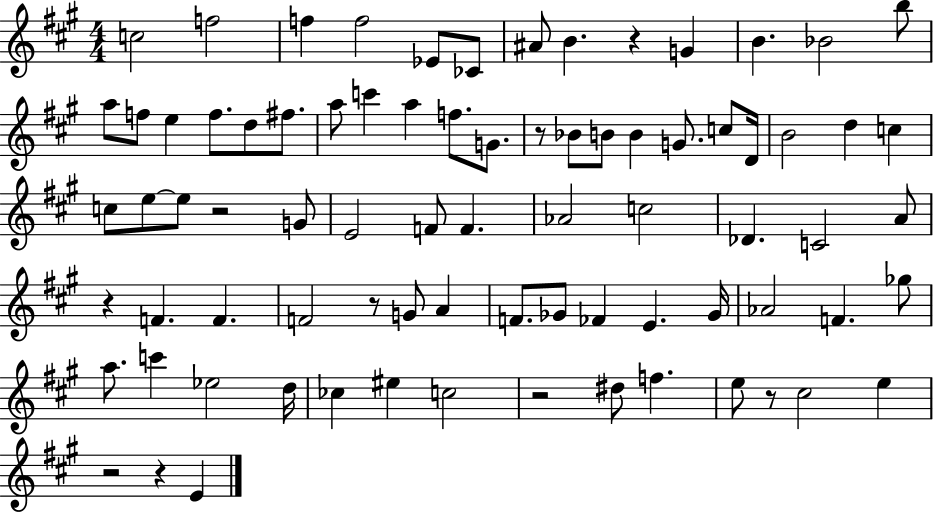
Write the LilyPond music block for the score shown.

{
  \clef treble
  \numericTimeSignature
  \time 4/4
  \key a \major
  c''2 f''2 | f''4 f''2 ees'8 ces'8 | ais'8 b'4. r4 g'4 | b'4. bes'2 b''8 | \break a''8 f''8 e''4 f''8. d''8 fis''8. | a''8 c'''4 a''4 f''8. g'8. | r8 bes'8 b'8 b'4 g'8. c''8 d'16 | b'2 d''4 c''4 | \break c''8 e''8~ e''8 r2 g'8 | e'2 f'8 f'4. | aes'2 c''2 | des'4. c'2 a'8 | \break r4 f'4. f'4. | f'2 r8 g'8 a'4 | f'8. ges'8 fes'4 e'4. ges'16 | aes'2 f'4. ges''8 | \break a''8. c'''4 ees''2 d''16 | ces''4 eis''4 c''2 | r2 dis''8 f''4. | e''8 r8 cis''2 e''4 | \break r2 r4 e'4 | \bar "|."
}